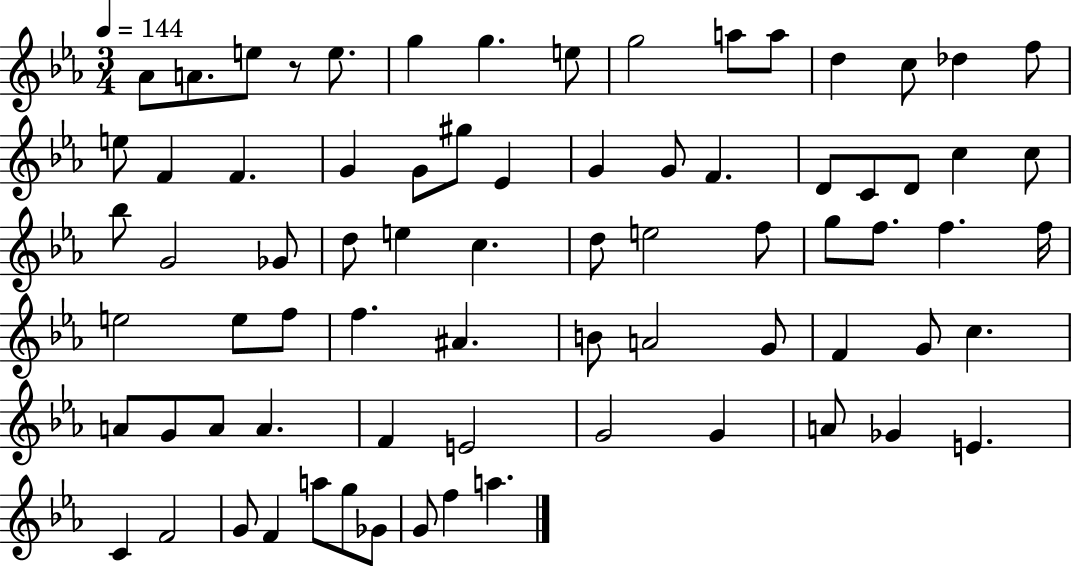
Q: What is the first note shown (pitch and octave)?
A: Ab4